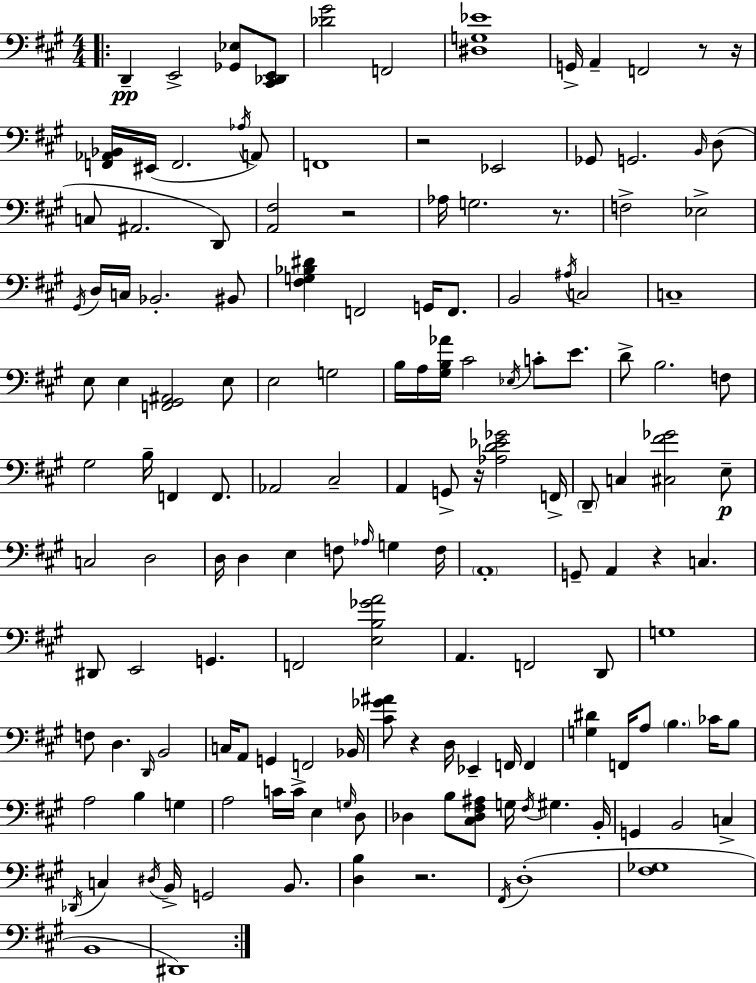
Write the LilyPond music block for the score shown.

{
  \clef bass
  \numericTimeSignature
  \time 4/4
  \key a \major
  \repeat volta 2 { \bar ".|:" d,4--\pp e,2-> <ges, ees>8 <cis, des, e,>8 | <des' gis'>2 f,2 | <dis g ees'>1 | g,16-> a,4-- f,2 r8 r16 | \break <f, aes, bes,>16 eis,16( f,2. \acciaccatura { aes16 }) a,8 | f,1 | r2 ees,2 | ges,8 g,2. \grace { b,16 } d8( | \break c8 ais,2. d,8) | <a, fis>2 r2 | aes16 g2. r8. | f2-> ees2-> | \break \acciaccatura { gis,16 } d16 c16 bes,2.-. bis,8 | <fis g bes dis'>4 f,2 g,16 f,8. | b,2 \acciaccatura { ais16 } c2 | c1-- | \break e8 e4 <f, gis, ais,>2 e8 | e2 g2 | b16 a16 <gis b aes'>16 cis'2 \acciaccatura { ees16 } c'8-. e'8. | d'8-> b2. f8 | \break gis2 b16-- f,4 f,8. | aes,2 cis2-- | a,4 g,8-> r16 <aes d' ees' ges'>2 f,16-> | \parenthesize d,8-- c4 <cis fis' ges'>2 e8--\p | \break c2 d2 | d16 d4 e4 f8 \grace { aes16 } g4 f16 | \parenthesize a,1-. | g,8-- a,4 r4 c4. | \break dis,8 e,2 g,4. | f,2 <e b ges' a'>2 | a,4. f,2 d,8 | g1 | \break f8 d4. \grace { d,16 } b,2 | c16 a,8 g,4 f,2 bes,16 | <cis' ges' ais'>8 r4 d16 ees,4-- f,16 f,4 | <g dis'>4 f,16 a8 \parenthesize b4. ces'16 b8 | \break a2 b4 g4 | a2 c'16 c'16-> e4 \grace { g16 } d8 | des4 b8 <cis des fis ais>8 g16 \acciaccatura { fis16 } gis4. b,16-. | g,4 b,2 c4-> | \break \acciaccatura { des,16 } c4 \acciaccatura { dis16 } b,16-> g,2 b,8. | <d b>4 r2. | \acciaccatura { fis,16 }( d1-. | <fis ges>1 | \break b,1 | dis,1) | }
}